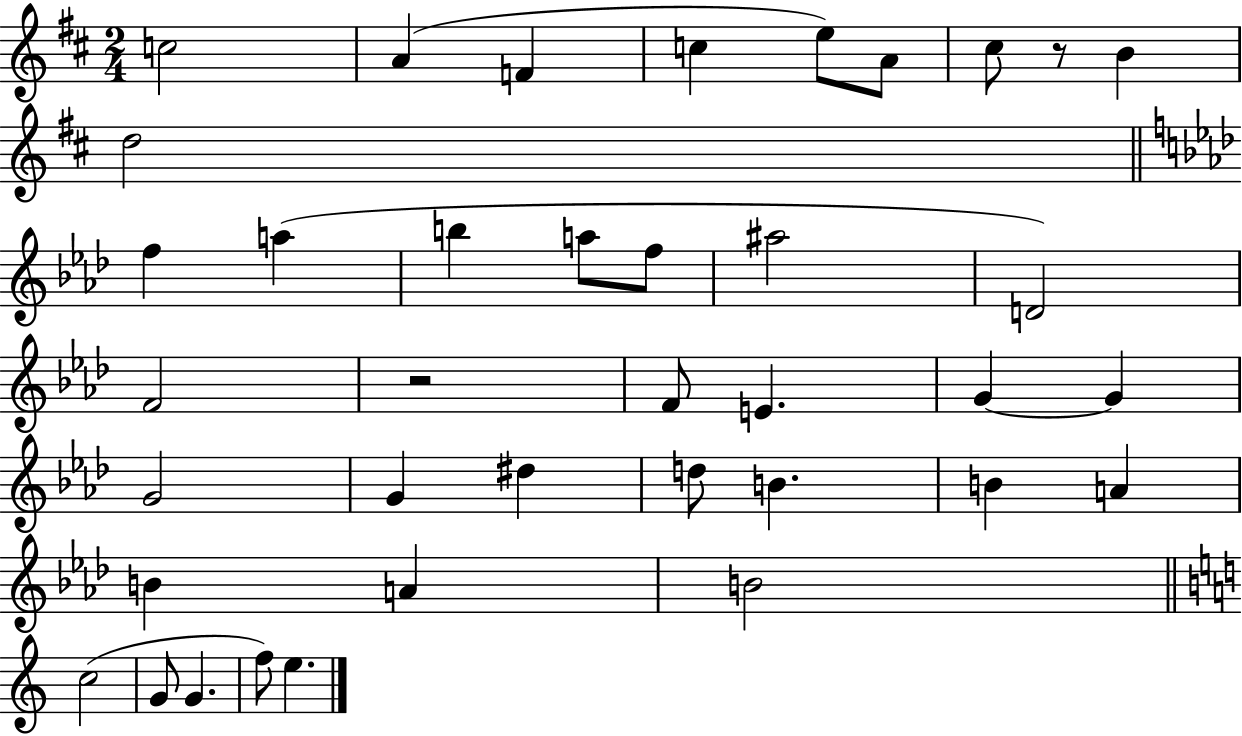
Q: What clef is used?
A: treble